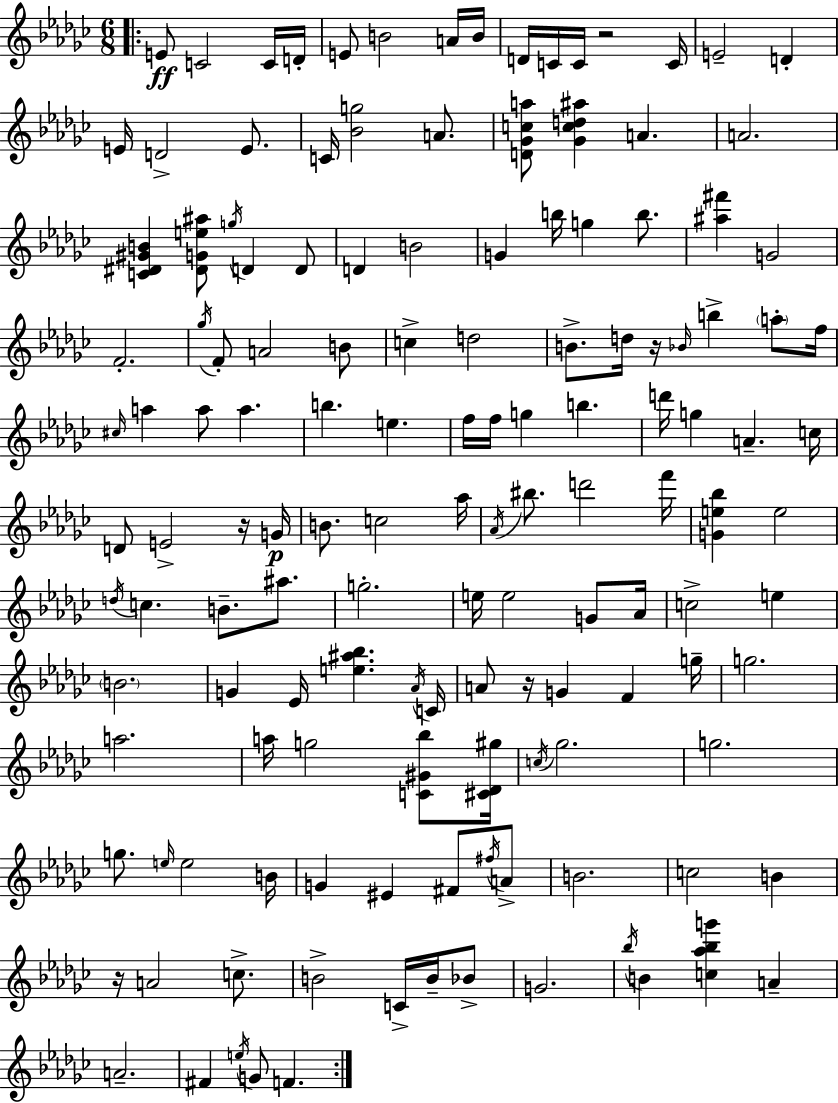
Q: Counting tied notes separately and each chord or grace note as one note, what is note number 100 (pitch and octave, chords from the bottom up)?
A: A5